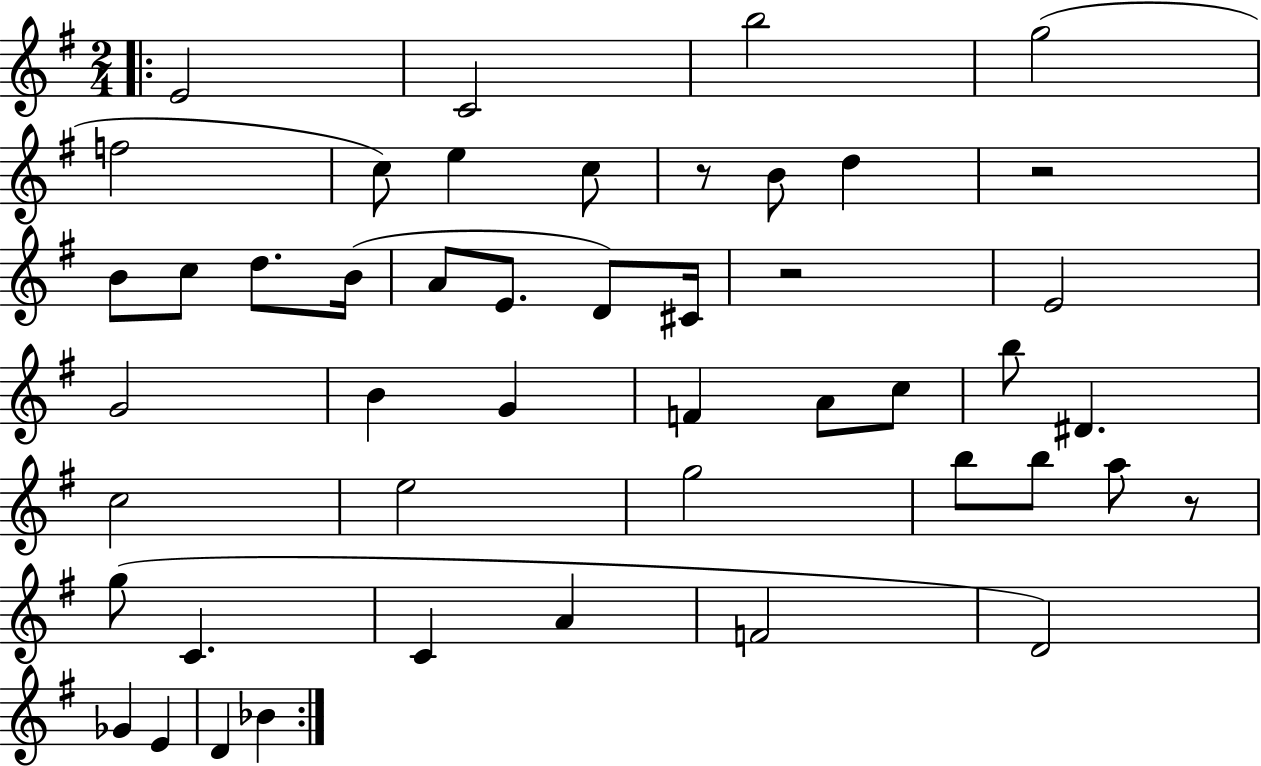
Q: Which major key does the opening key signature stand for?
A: G major